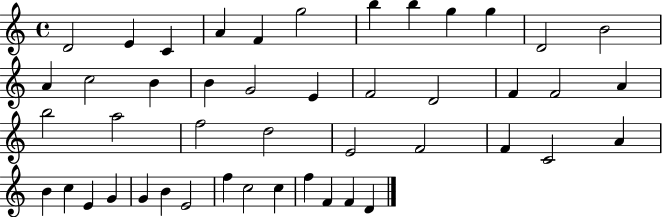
{
  \clef treble
  \time 4/4
  \defaultTimeSignature
  \key c \major
  d'2 e'4 c'4 | a'4 f'4 g''2 | b''4 b''4 g''4 g''4 | d'2 b'2 | \break a'4 c''2 b'4 | b'4 g'2 e'4 | f'2 d'2 | f'4 f'2 a'4 | \break b''2 a''2 | f''2 d''2 | e'2 f'2 | f'4 c'2 a'4 | \break b'4 c''4 e'4 g'4 | g'4 b'4 e'2 | f''4 c''2 c''4 | f''4 f'4 f'4 d'4 | \break \bar "|."
}